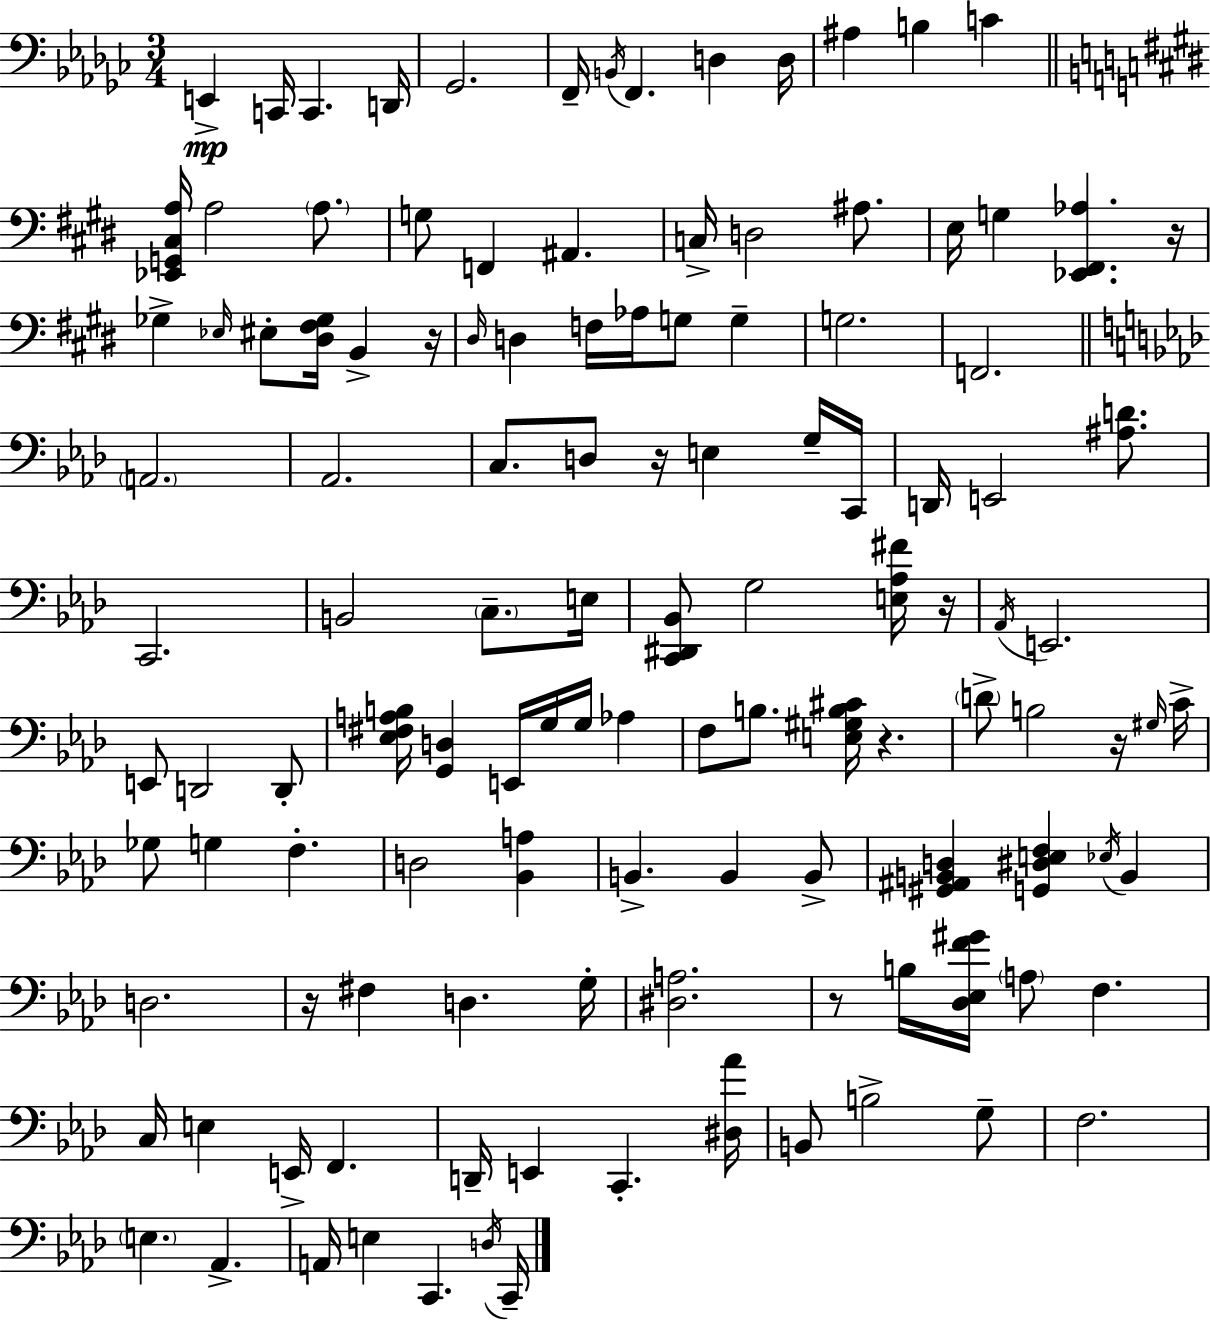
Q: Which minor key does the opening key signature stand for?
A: Eb minor